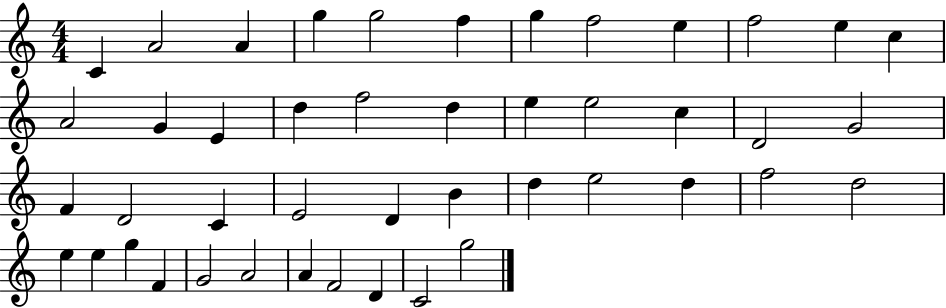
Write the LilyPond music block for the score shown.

{
  \clef treble
  \numericTimeSignature
  \time 4/4
  \key c \major
  c'4 a'2 a'4 | g''4 g''2 f''4 | g''4 f''2 e''4 | f''2 e''4 c''4 | \break a'2 g'4 e'4 | d''4 f''2 d''4 | e''4 e''2 c''4 | d'2 g'2 | \break f'4 d'2 c'4 | e'2 d'4 b'4 | d''4 e''2 d''4 | f''2 d''2 | \break e''4 e''4 g''4 f'4 | g'2 a'2 | a'4 f'2 d'4 | c'2 g''2 | \break \bar "|."
}